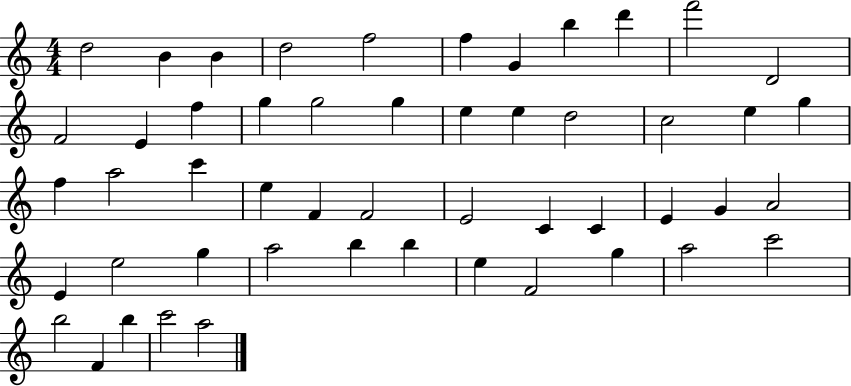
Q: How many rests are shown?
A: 0